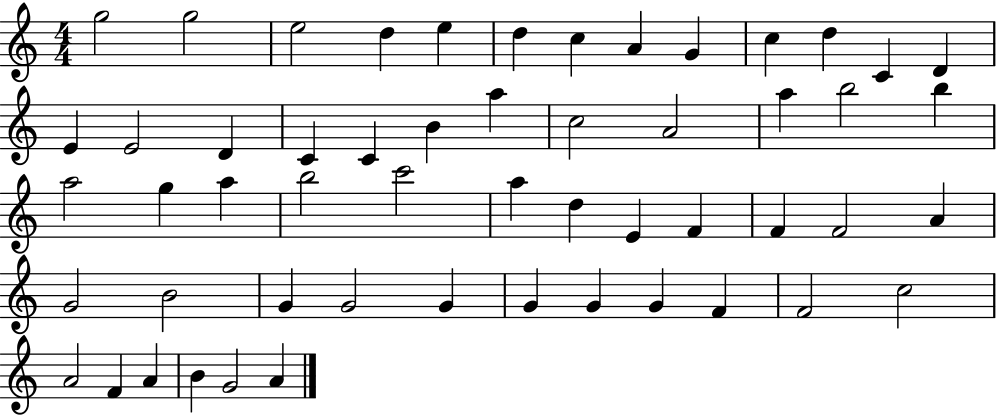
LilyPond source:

{
  \clef treble
  \numericTimeSignature
  \time 4/4
  \key c \major
  g''2 g''2 | e''2 d''4 e''4 | d''4 c''4 a'4 g'4 | c''4 d''4 c'4 d'4 | \break e'4 e'2 d'4 | c'4 c'4 b'4 a''4 | c''2 a'2 | a''4 b''2 b''4 | \break a''2 g''4 a''4 | b''2 c'''2 | a''4 d''4 e'4 f'4 | f'4 f'2 a'4 | \break g'2 b'2 | g'4 g'2 g'4 | g'4 g'4 g'4 f'4 | f'2 c''2 | \break a'2 f'4 a'4 | b'4 g'2 a'4 | \bar "|."
}